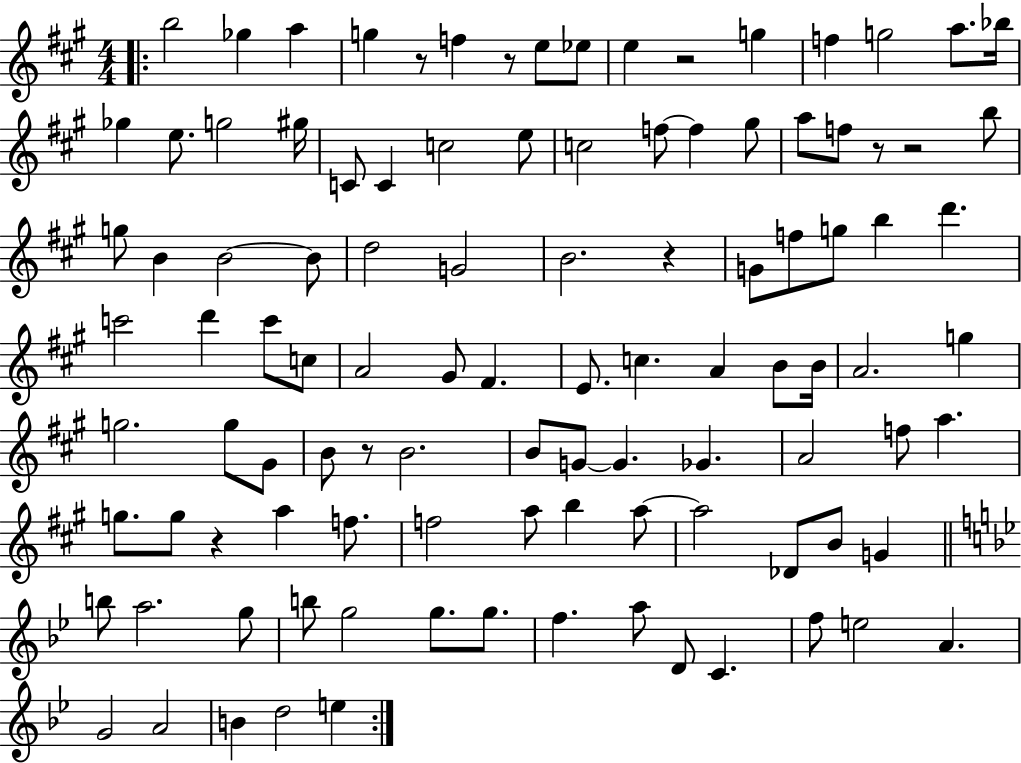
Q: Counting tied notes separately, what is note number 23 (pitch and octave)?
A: F5